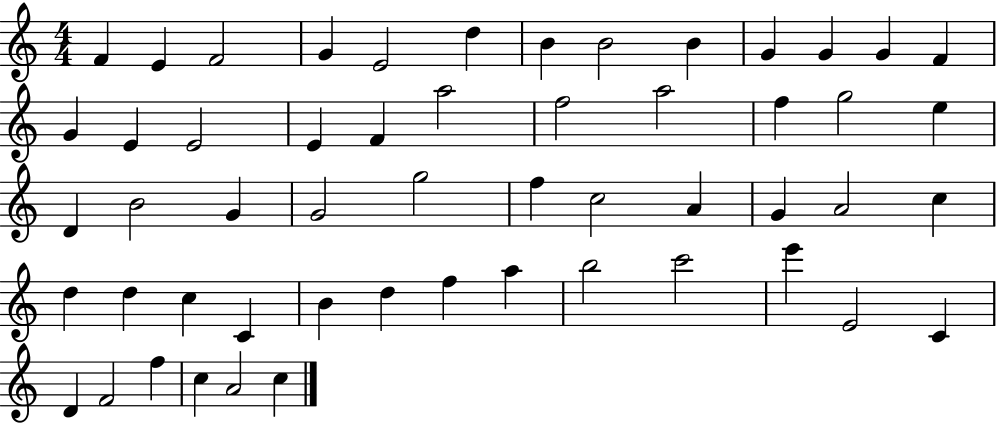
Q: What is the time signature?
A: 4/4